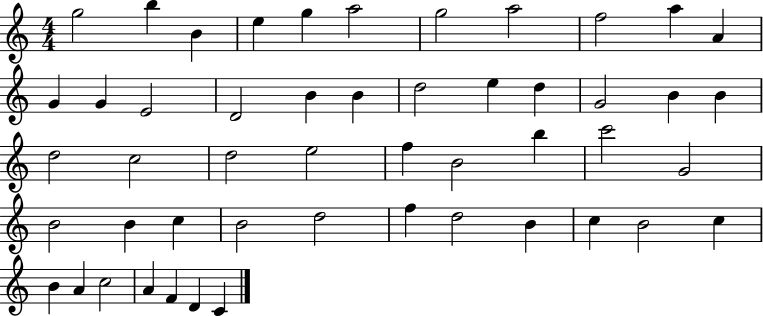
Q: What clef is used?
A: treble